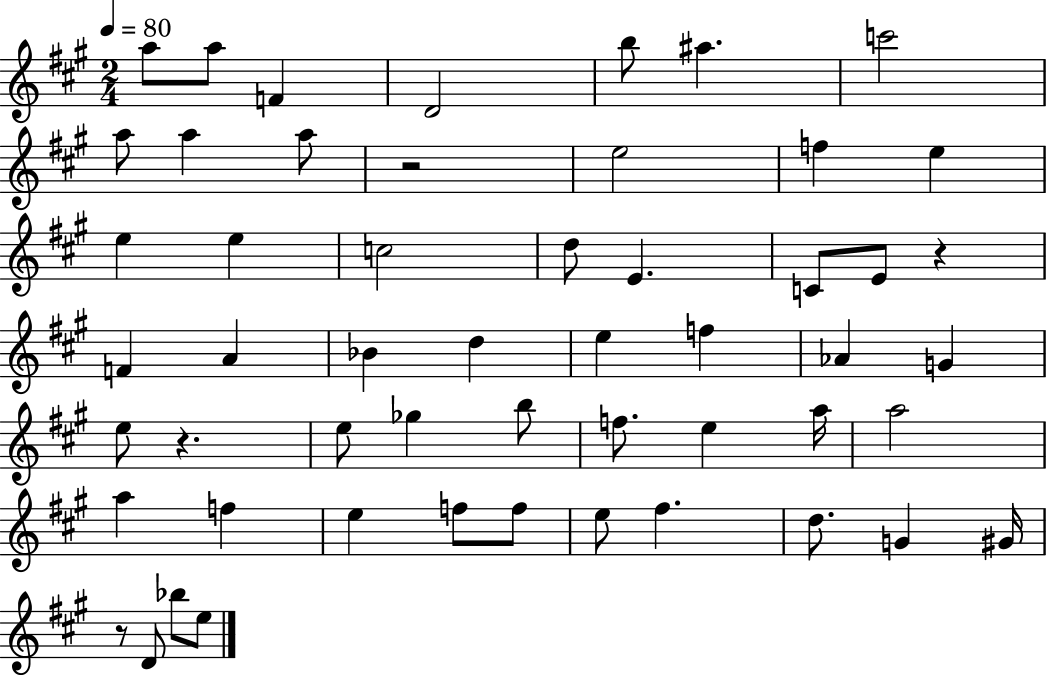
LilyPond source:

{
  \clef treble
  \numericTimeSignature
  \time 2/4
  \key a \major
  \tempo 4 = 80
  a''8 a''8 f'4 | d'2 | b''8 ais''4. | c'''2 | \break a''8 a''4 a''8 | r2 | e''2 | f''4 e''4 | \break e''4 e''4 | c''2 | d''8 e'4. | c'8 e'8 r4 | \break f'4 a'4 | bes'4 d''4 | e''4 f''4 | aes'4 g'4 | \break e''8 r4. | e''8 ges''4 b''8 | f''8. e''4 a''16 | a''2 | \break a''4 f''4 | e''4 f''8 f''8 | e''8 fis''4. | d''8. g'4 gis'16 | \break r8 d'8 bes''8 e''8 | \bar "|."
}